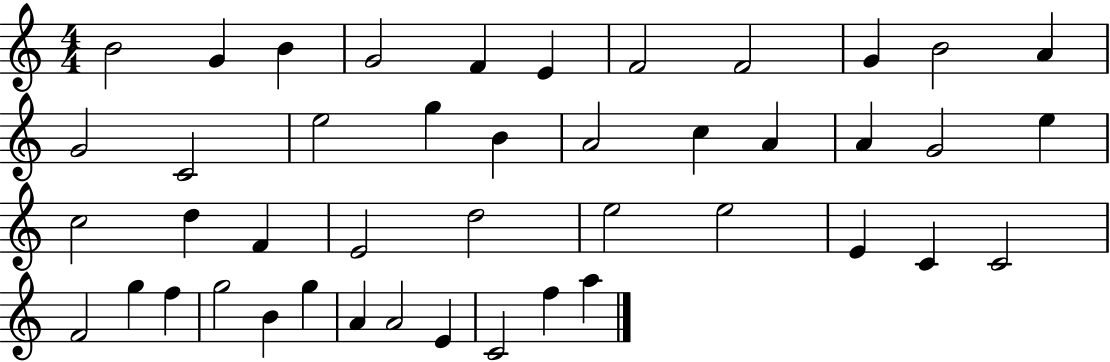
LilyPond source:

{
  \clef treble
  \numericTimeSignature
  \time 4/4
  \key c \major
  b'2 g'4 b'4 | g'2 f'4 e'4 | f'2 f'2 | g'4 b'2 a'4 | \break g'2 c'2 | e''2 g''4 b'4 | a'2 c''4 a'4 | a'4 g'2 e''4 | \break c''2 d''4 f'4 | e'2 d''2 | e''2 e''2 | e'4 c'4 c'2 | \break f'2 g''4 f''4 | g''2 b'4 g''4 | a'4 a'2 e'4 | c'2 f''4 a''4 | \break \bar "|."
}